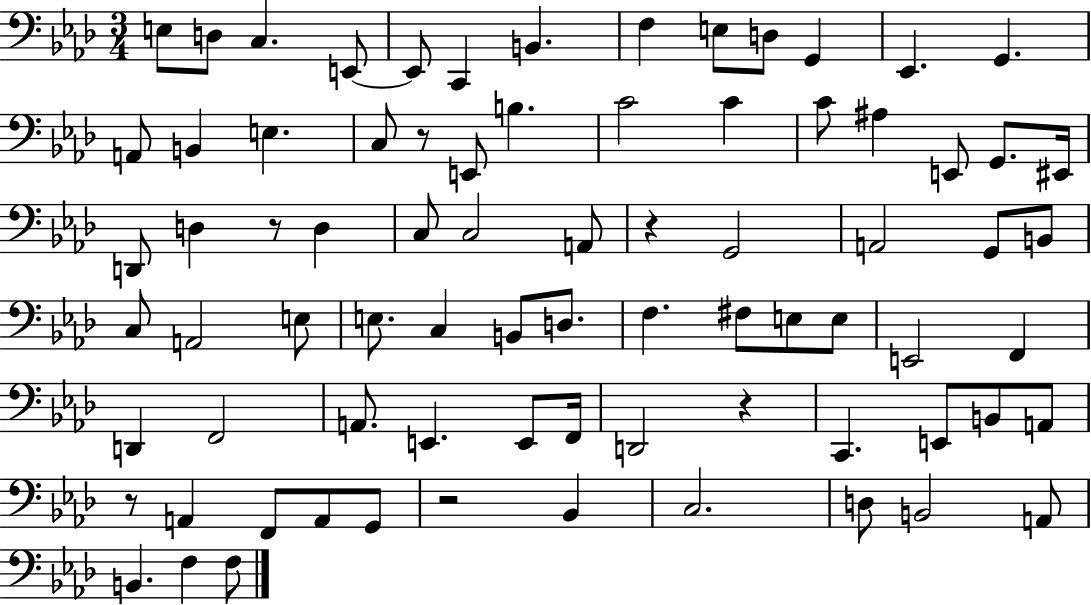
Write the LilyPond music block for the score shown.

{
  \clef bass
  \numericTimeSignature
  \time 3/4
  \key aes \major
  e8 d8 c4. e,8~ | e,8 c,4 b,4. | f4 e8 d8 g,4 | ees,4. g,4. | \break a,8 b,4 e4. | c8 r8 e,8 b4. | c'2 c'4 | c'8 ais4 e,8 g,8. eis,16 | \break d,8 d4 r8 d4 | c8 c2 a,8 | r4 g,2 | a,2 g,8 b,8 | \break c8 a,2 e8 | e8. c4 b,8 d8. | f4. fis8 e8 e8 | e,2 f,4 | \break d,4 f,2 | a,8. e,4. e,8 f,16 | d,2 r4 | c,4. e,8 b,8 a,8 | \break r8 a,4 f,8 a,8 g,8 | r2 bes,4 | c2. | d8 b,2 a,8 | \break b,4. f4 f8 | \bar "|."
}